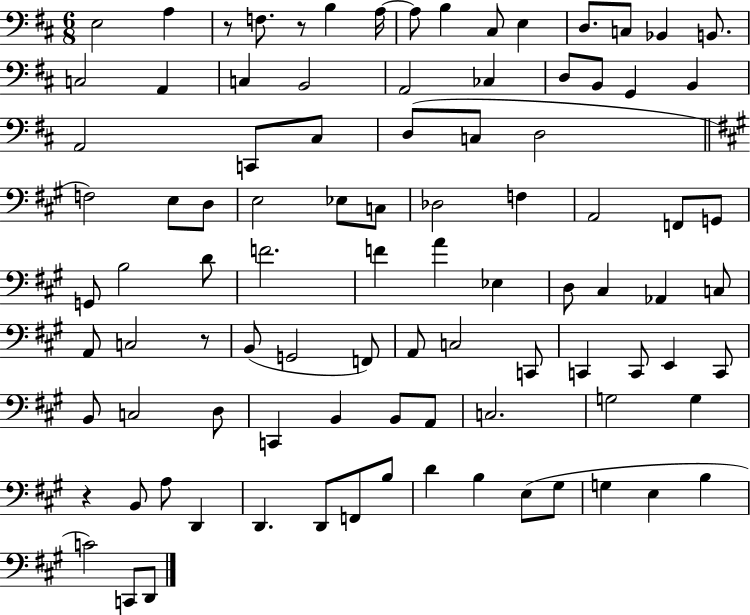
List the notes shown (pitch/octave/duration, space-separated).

E3/h A3/q R/e F3/e. R/e B3/q A3/s A3/e B3/q C#3/e E3/q D3/e. C3/e Bb2/q B2/e. C3/h A2/q C3/q B2/h A2/h Cb3/q D3/e B2/e G2/q B2/q A2/h C2/e C#3/e D3/e C3/e D3/h F3/h E3/e D3/e E3/h Eb3/e C3/e Db3/h F3/q A2/h F2/e G2/e G2/e B3/h D4/e F4/h. F4/q A4/q Eb3/q D3/e C#3/q Ab2/q C3/e A2/e C3/h R/e B2/e G2/h F2/e A2/e C3/h C2/e C2/q C2/e E2/q C2/e B2/e C3/h D3/e C2/q B2/q B2/e A2/e C3/h. G3/h G3/q R/q B2/e A3/e D2/q D2/q. D2/e F2/e B3/e D4/q B3/q E3/e G#3/e G3/q E3/q B3/q C4/h C2/e D2/e